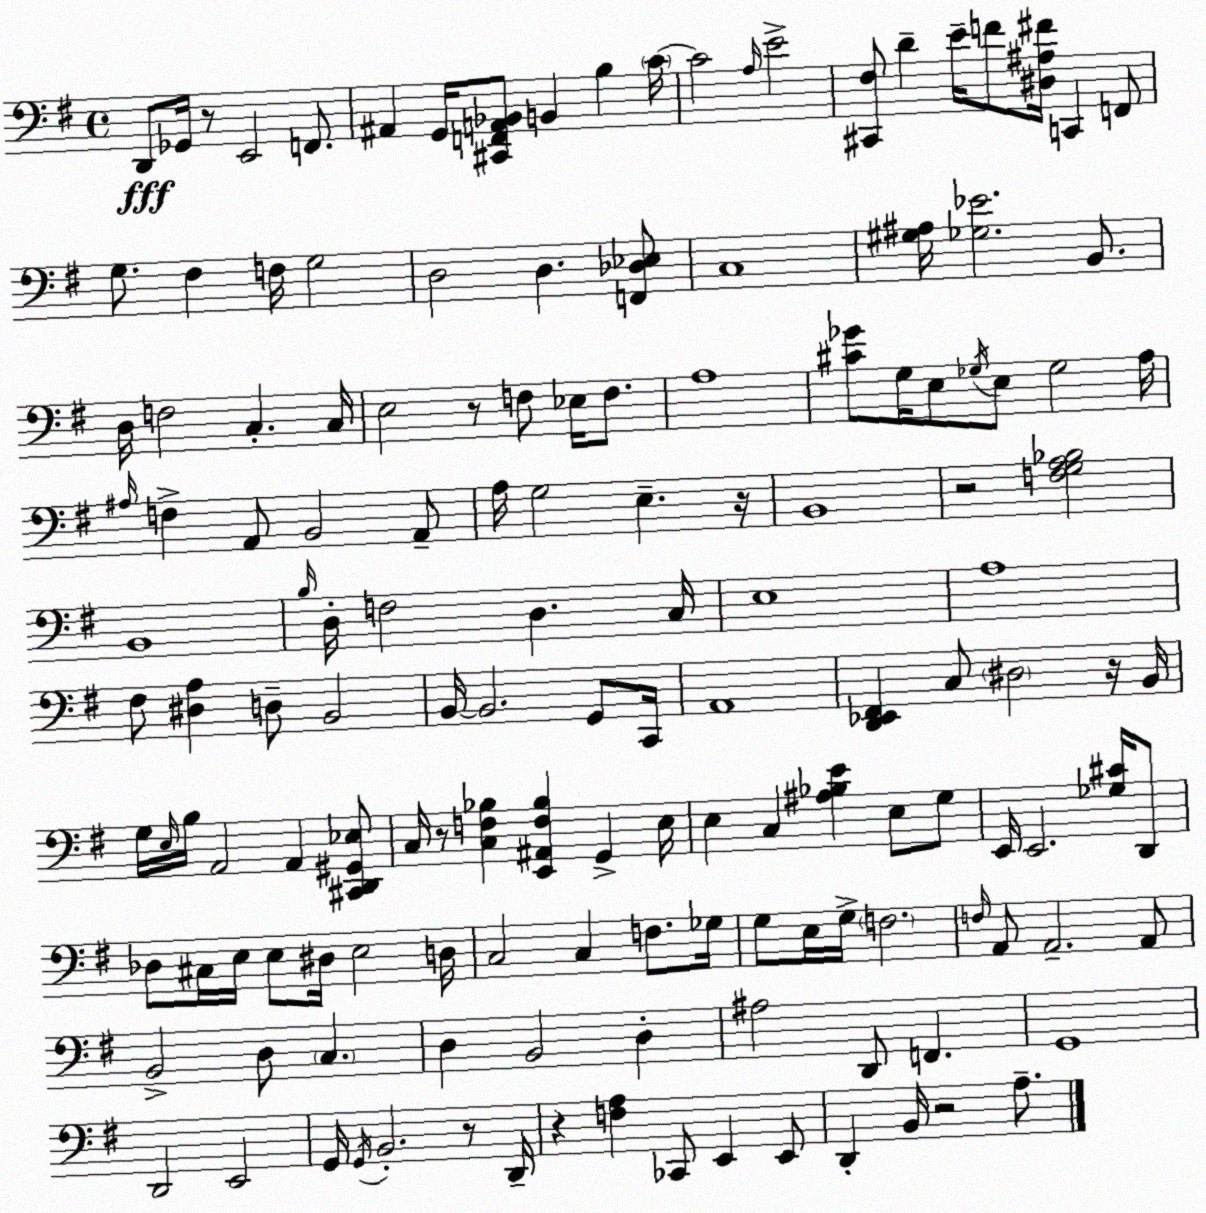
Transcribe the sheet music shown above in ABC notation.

X:1
T:
M:C
L:1/8
K:Em clef=bass
!fff!D,, _G,,/2 z E,,4 =F,,3/2 | ^A,,2 G,,/2 [^C,,=F,,=A,,_B,,] =B,,2 =B,2 =C/2- | C4 {A,/2} !accent!E4 | [^C,,F,] !tenuto!D2 !tenuto!E/2 =F [^D,^A,^F]/2 =C,,2 =F,, |
G,3/2 F,2 =F,/2 G,4 | D,4 D,3 [=F,,_D,_E,] | C,8 | [^G,^A,]/2 [_G,_E]6 B,,3/2 |
D,/2 =F,4 .C,3 C,/2 | E,4 z =F, _E,/2 =F,3/2 | A,8 | [^C_G] =G,/2 E, {/_G,/2} E, _G,4 A,/2 |
{^A,/2} !accent!=F,2 =A,, B,,4 !tenuto!=A,, | A,/2 G,4 !tenuto!E,3 z/2 | B,,8 | z4 [=F,G,A,_B,]4 |
B,,8 | {B,/2} .D,/2 =F,4 D,3 C,/2 | E,8 | A,8 |
F, [^D,A,]2 !tenuto!=D, B,,4 | B,,/2- B,,6 G,, C,,/2 | A,,8 | [D,,_E,,F,,]2 C, ^D,4 z/2 B,,/2 |
G,/2 {E,/2} B,/2 A,,4 A,,2 [^C,,D,,^G,,_E,] | C,/2 z [C,=F,_B,]2 [E,,^A,,=F,_B,]2 !accent!G,,2 E,/2 | E,2 C,2 [^A,_B,E]2 E, G, | E,,/2 E,,6 [_G,^C]/2 D,, |
_D, ^C,/2 E,/2 E, ^D,/2 E,4 =D,/2 | C,4 C,2 =F,3/2 _G,/2 | G, E,/2 !accent!G,/2 =F,6 | {=F,/2} A,, !tenuto!A,,6 A,, |
!accent!B,,4 D, C,3 | D,2 B,,4 .D,2 | ^A,4 D,, =F,,3 | G,,8 |
D,,4 E,,4 | G,,/2 {/G,,/2} .B,,6 z !tenuto!D,,/2 | z2 [=F,A,]2 _C,, E,,2 E,, | .D,,2 B,,/2 z4 !tenuto!A,3/2 |]